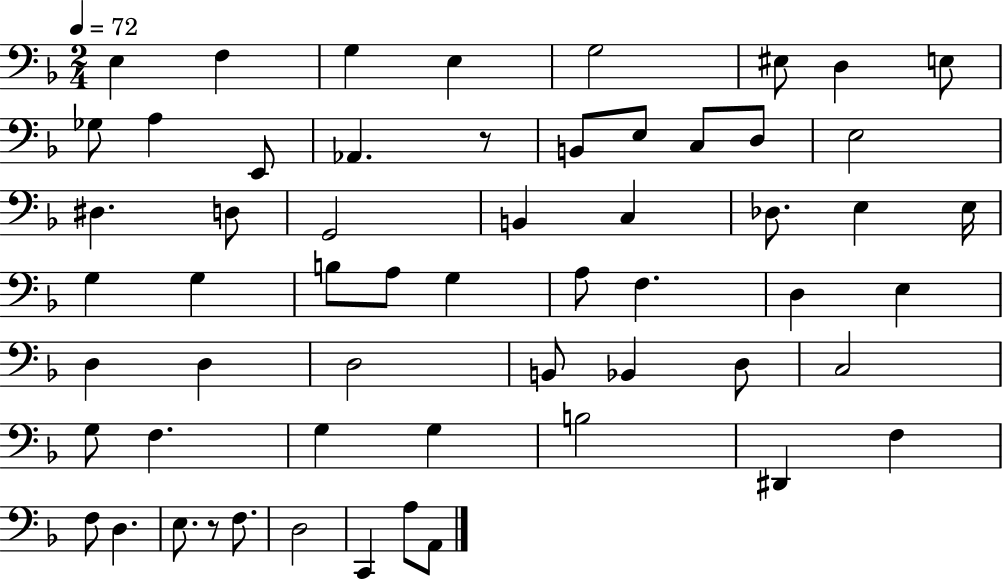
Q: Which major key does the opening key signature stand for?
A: F major